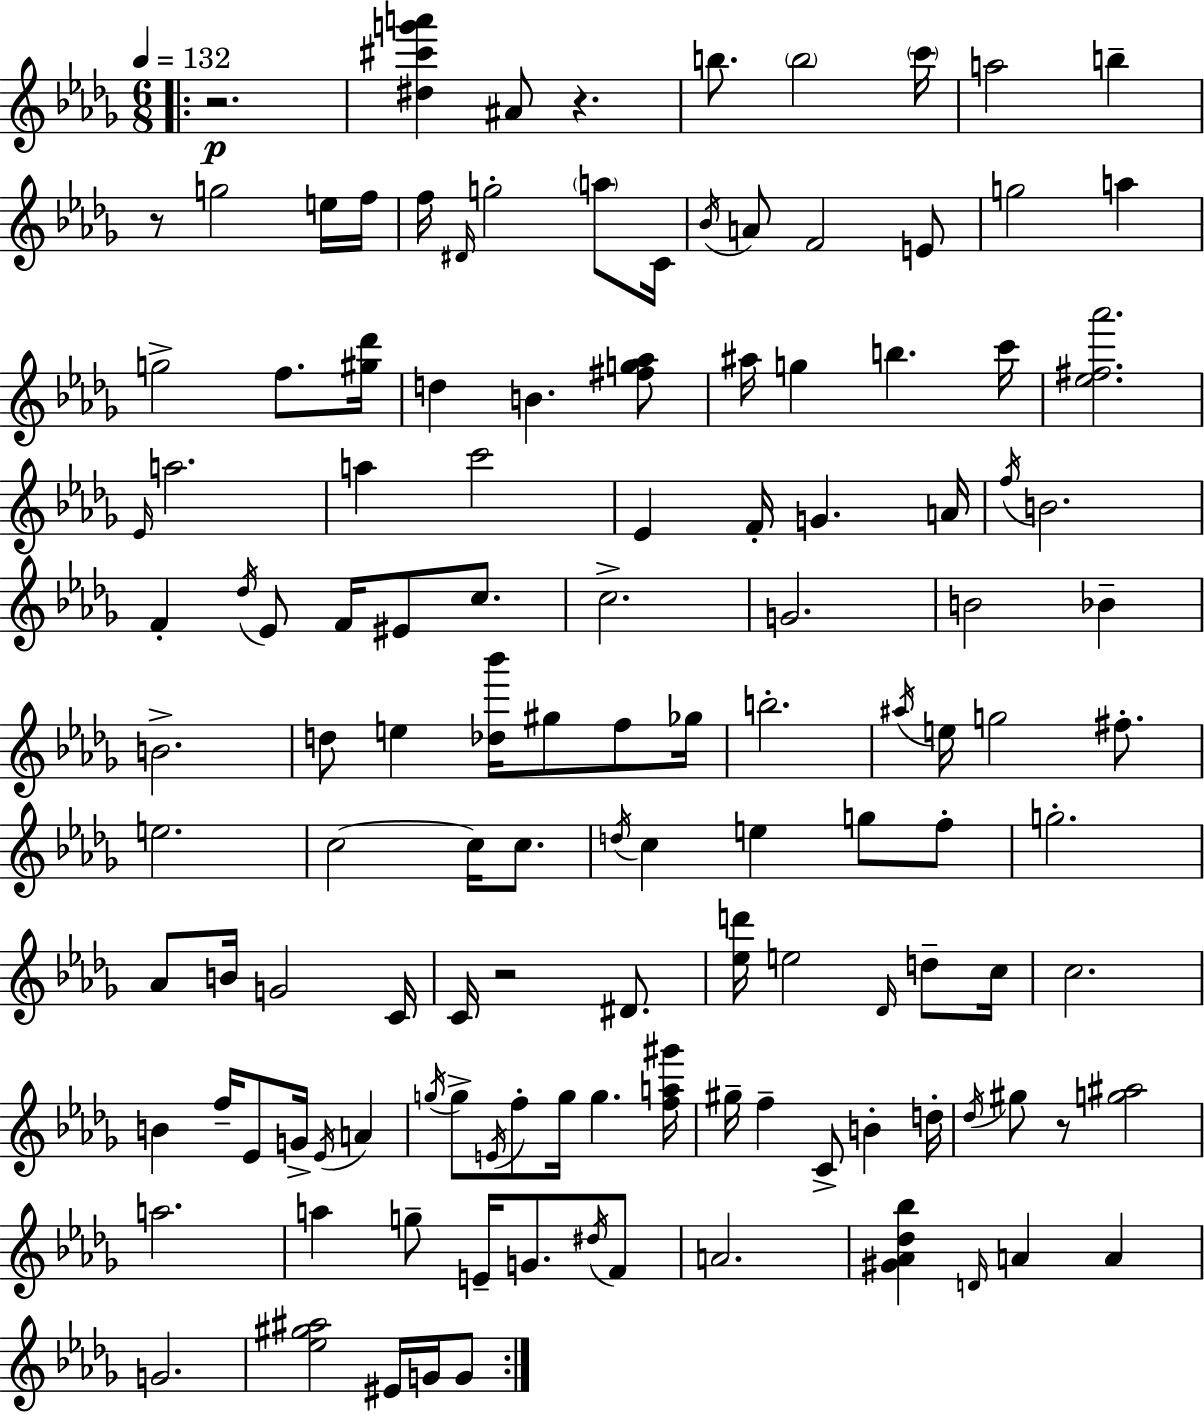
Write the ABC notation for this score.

X:1
T:
M:6/8
L:1/8
Q:1/4=132
K:Bbm
|: !p!z6 | [^d^c'=g'=a']2 ^A z3 | =b3/2 =b4 c'/2 | =a4 !tenuto!=b2 |
z =g4 =e/2 f/2 | f/2 {^D/2} .=g4 =a C/2 | {/B/2} =A F4 =E | =g4 =a2 |
!accent!=g4 f3/2 [^gd']/2 | =d2 =B3 [^f=ga] | ^a/2 =g2 =b3 c'/2 | [e^fa']6 |
{E/2} =a6 | =a2 c'4 | E2 .F/2 =G3 =A/2 | {/f/2} =B6 |
.F2 {/d/2} E F/2 ^E c3/2 | !accent!c6 | =G6 | =B4 !tenuto!_B2 |
!accent!=B6 | =d =e2 [_db']/2 ^g f _g/2 | .=b6 | {/^a/2} =e/2 =g4 .^f3/2 |
=e6 | c4- c/2 c3/2 | {/=d/2} c2 =e2 =g .f | .=g6 |
A =B/2 =G4 C/2 | C/2 z4 ^D3/2 | [e=d']/2 =e4 {_D/2} !tenuto!=d c/2 | c6 |
=B2 !tenuto!f/2 E !accent!=G/2 {/E/2} =A2 | {/=g/2} !accent!=g {/=E/2} .f =g/2 =g3 [f=a^g']/2 | !tenuto!^g/2 !tenuto!f2 !accent!C .=B2 .=d/2 | {/d/2} ^g z [=g^a]4 |
=a6 | =a2 !tenuto!=g !tenuto!=E/2 =G3/2 {/^d/2} F | =A6 | [^GAdb]2 {=D/2} =A2 =A2 |
=G6 | [e^g^a]4 ^E/2 =G/2 =G :|